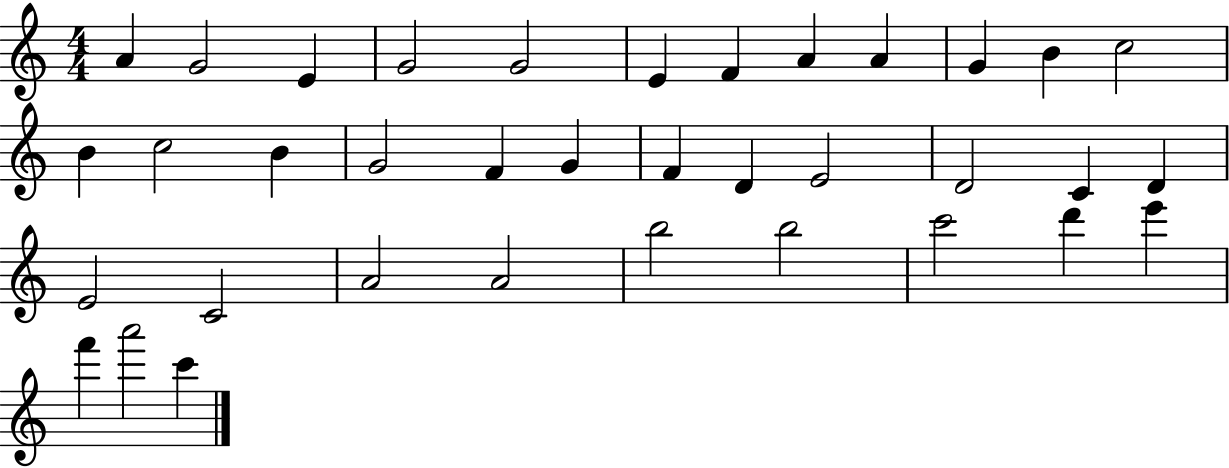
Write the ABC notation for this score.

X:1
T:
M:4/4
L:1/8
K:C
A2 G4 E2 | G4 G4 | E2 F2 A2 A2 | G2 B2 c4 |
B2 c4 B2 | G4 F2 G2 | F2 D2 E4 | D4 C2 D2 |
E4 C4 | A4 A4 | b4 b4 | c'4 d'2 e'2 |
f'2 a'4 c'2 |]